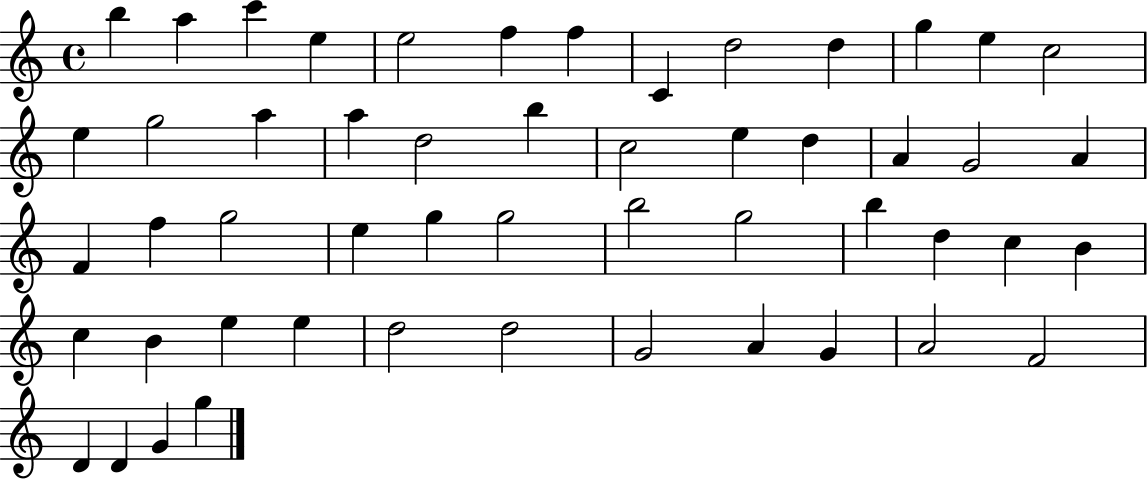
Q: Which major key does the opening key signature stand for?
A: C major